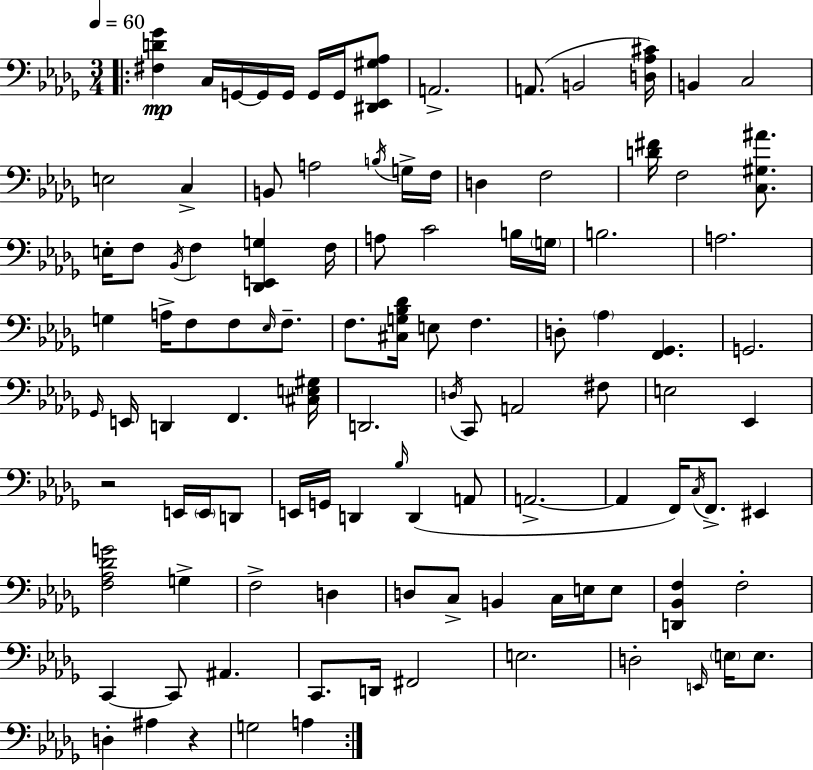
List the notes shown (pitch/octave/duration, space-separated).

[F#3,D4,Gb4]/q C3/s G2/s G2/s G2/s G2/s G2/s [D#2,Eb2,G#3,Ab3]/e A2/h. A2/e. B2/h [D3,Ab3,C#4]/s B2/q C3/h E3/h C3/q B2/e A3/h {B3/s} G3/s F3/s D3/q F3/h [D4,F#4]/s F3/h [C3,G#3,A#4]/e. E3/s F3/e {Bb2/s} F3/q [Db2,E2,G3]/q F3/s A3/e C4/h B3/s G3/s B3/h. A3/h. G3/q A3/s F3/e F3/e {Eb3/s} F3/e. F3/e. [C#3,G3,Bb3,Db4]/s E3/e F3/q. D3/e Ab3/q [F2,Gb2]/q. G2/h. {Gb2/s} E2/s D2/q F2/q. [C#3,E3,G#3]/s D2/h. {D3/s} C2/e A2/h F#3/e E3/h Eb2/q R/h E2/s E2/s D2/e E2/s G2/s D2/q {Bb3/s} D2/q A2/e A2/h. A2/q F2/s {C3/s} F2/e. E#2/q [F3,Ab3,Db4,G4]/h G3/q F3/h D3/q D3/e C3/e B2/q C3/s E3/s E3/e [D2,Bb2,F3]/q F3/h C2/q C2/e A#2/q. C2/e. D2/s F#2/h E3/h. D3/h {E2/s} E3/s E3/e. D3/q A#3/q R/q G3/h A3/q